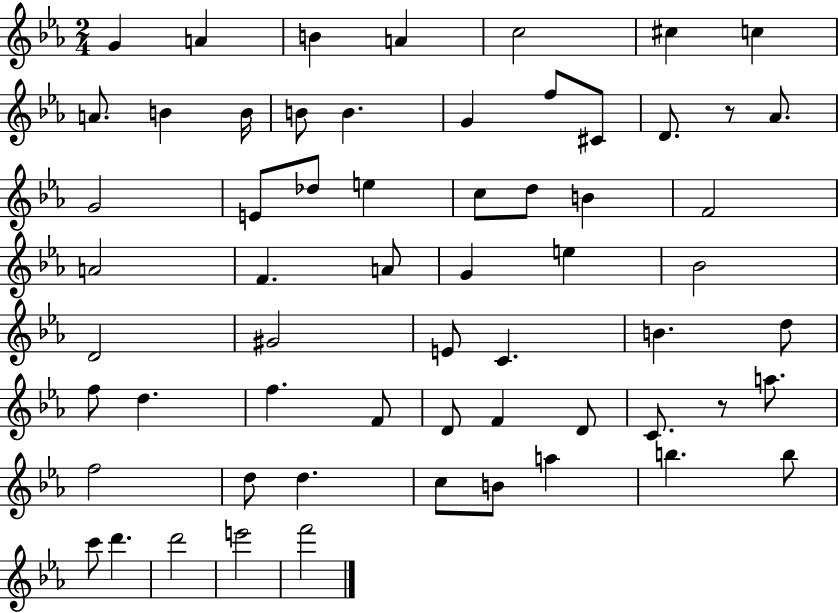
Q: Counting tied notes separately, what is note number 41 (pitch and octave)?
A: F4